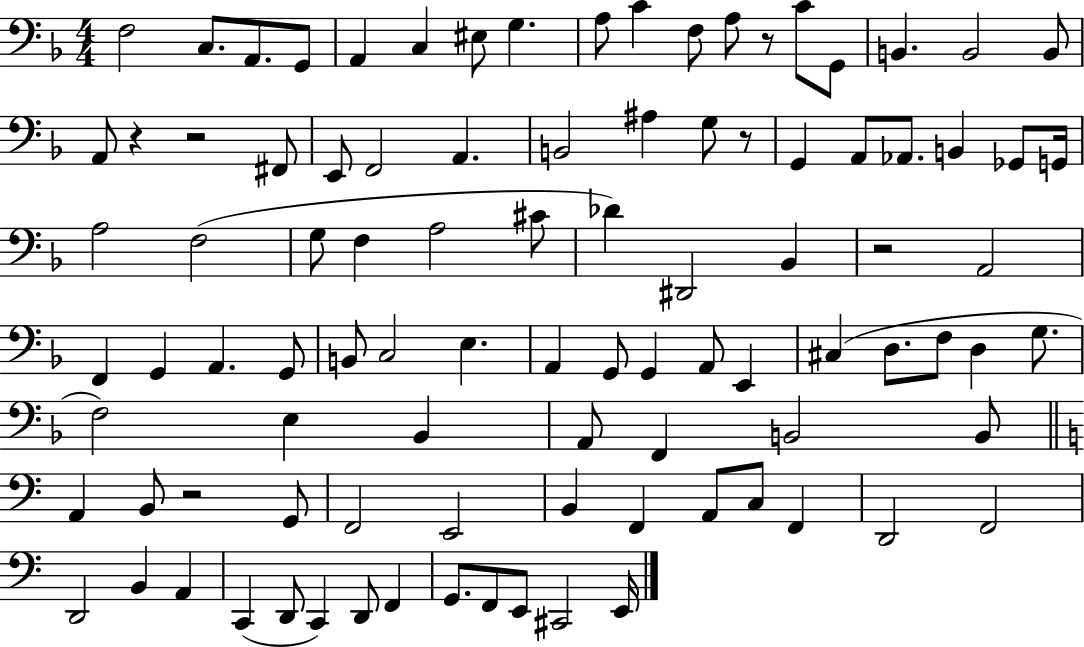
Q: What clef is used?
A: bass